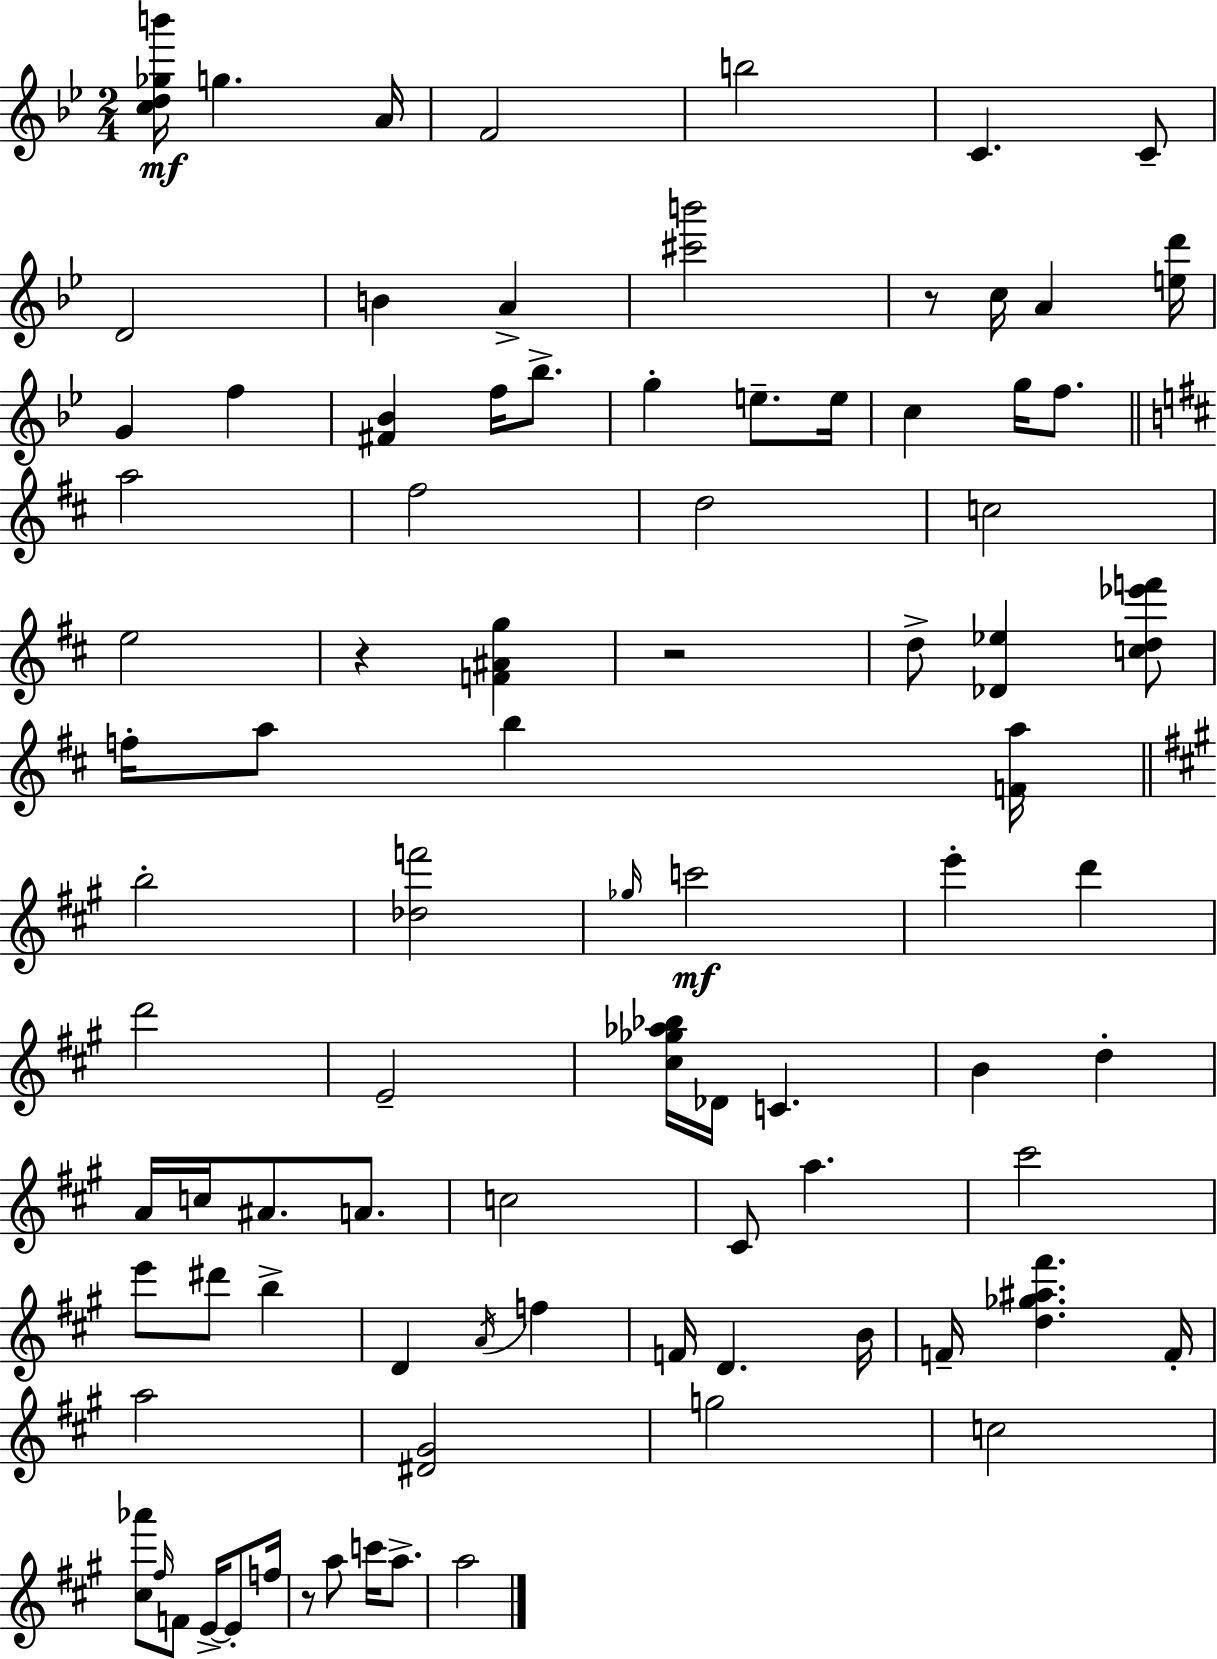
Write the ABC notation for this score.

X:1
T:
M:2/4
L:1/8
K:Gm
!mf![cd_g=b']/2 =g3 A/2 | F4 | =b4 | C3 !tenuto!C |
D4 | =B2 !accent!A2 | [^c'=b']4 | z c/2 A2 [=ed']/2 |
G2 f2 | [^FB]2 =f/2 !accent!b3/2 | .g2 !tenuto!=e3/2 =e/2 | c2 g/2 f3/2 ||
K:D
a4 | f4 | d4 | =c4 |
e4 | z2 [=F^Ag]2 | z4 | !accent!d [_D_e]2 [=c=d_e'=f'] |
.=f/2 a b2 [=Fa]/2 ||
K:A
.b4 | [_d=f']4 | {_g/2} !mf!=c'4 | .e'2 d'2 |
d'4 | !tenuto!E4 | [c_g_a_b]/2 _D/2 =C3 | B2 .d2 |
A/2 =c/2 ^A3/2 =A3/2 | =c4 | C a3 | c'4 |
e' ^d' !accent!b2 | D2 {/A/2} =f2 | =F/2 D3 B/2 | !tenuto!=F/2 [d_g^a^f']3 .=F/2 |
a4 | [^DG]4 | =g4 | =c4 |
[c_a'] {f/2} =F !accent!E/2- .E =f/2 | z a =c'/2 !accent!a3/2 | a4 |]